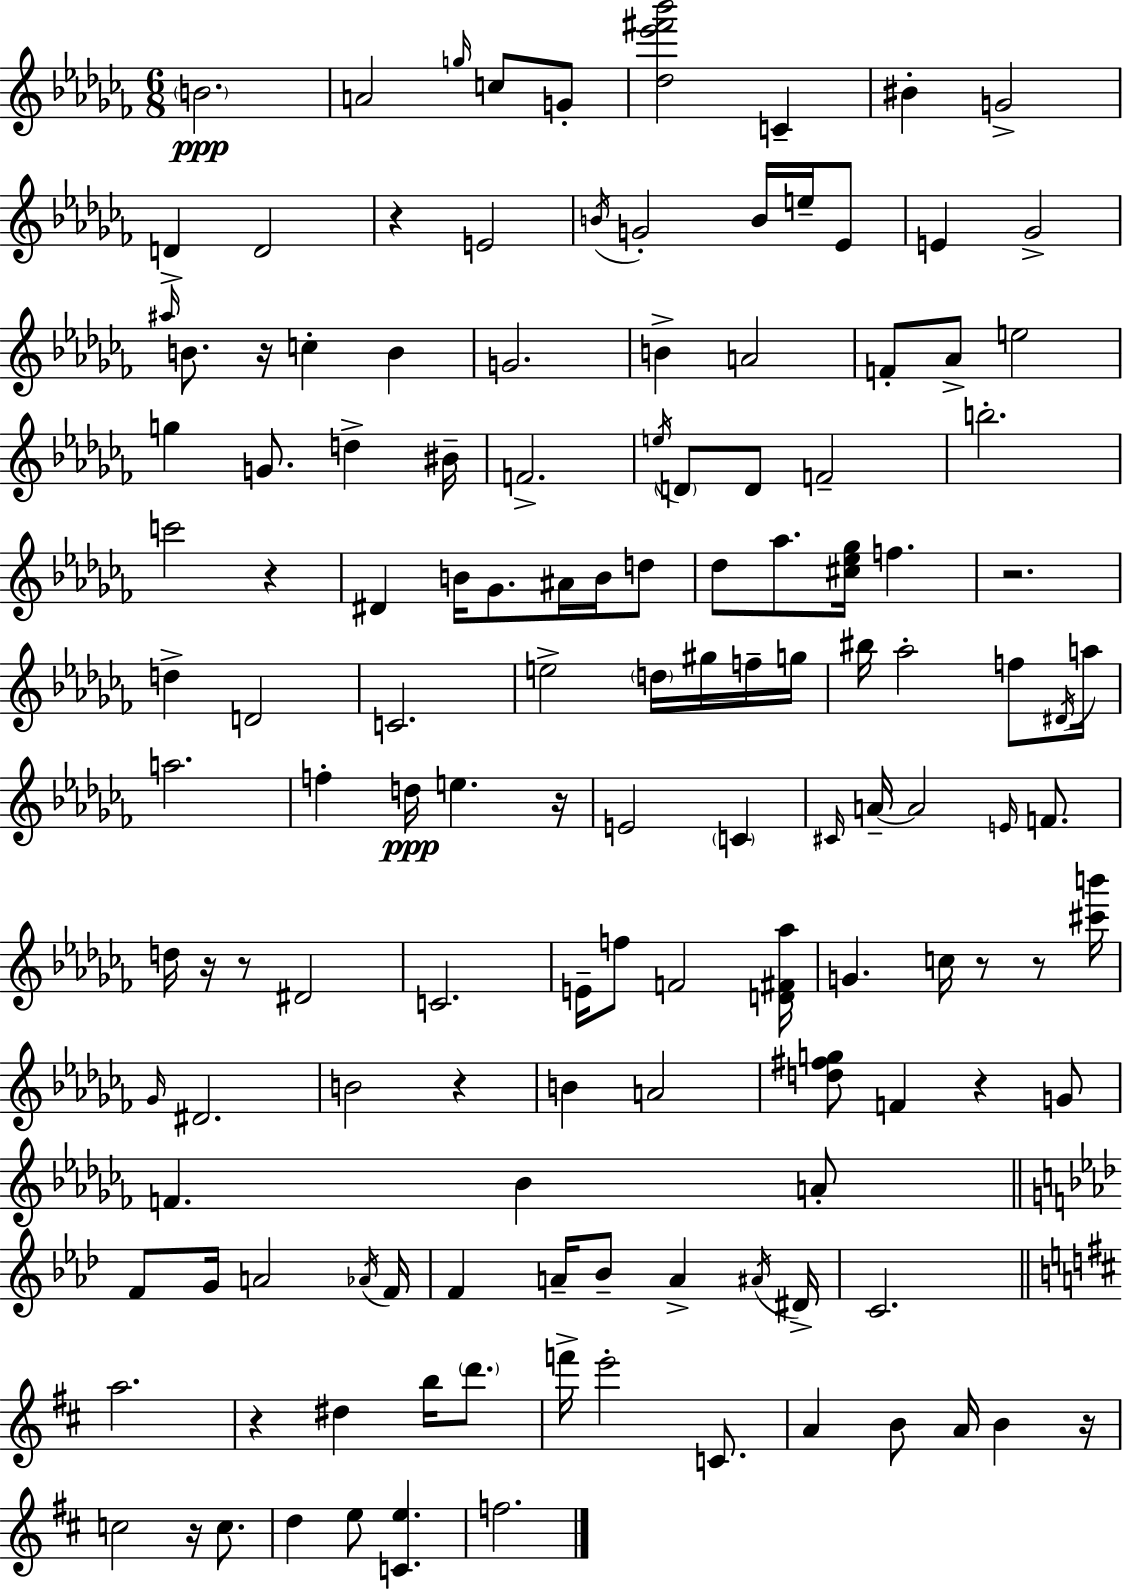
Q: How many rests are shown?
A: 14